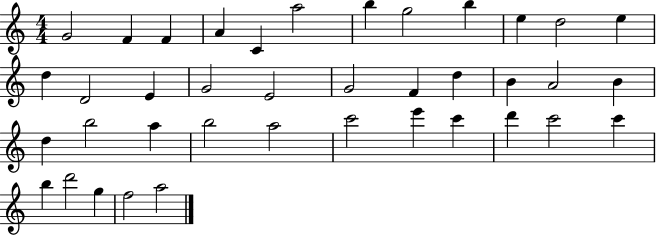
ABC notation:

X:1
T:
M:4/4
L:1/8
K:C
G4 F2 F2 | A2 C2 a4 | b2 g4 b2 | e2 d4 e2 |
d2 D4 E2 | G4 E4 | G4 F2 d2 | B2 A4 B2 |
d2 b4 a2 | b4 a4 | c'4 e'2 c'2 | d'2 c'4 c'2 |
b2 d'4 g2 | f4 a4 |]